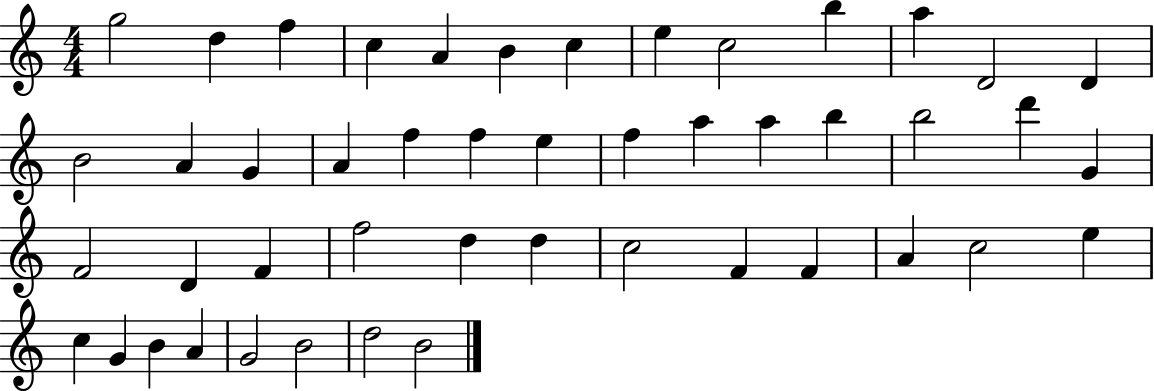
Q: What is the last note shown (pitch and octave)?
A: B4